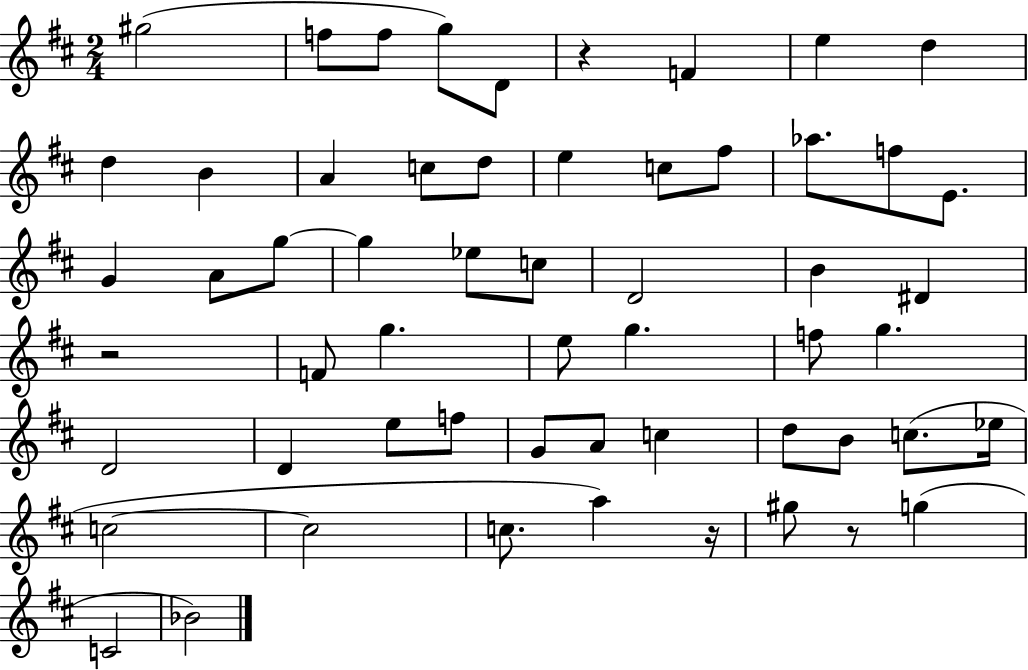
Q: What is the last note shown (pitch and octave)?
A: Bb4